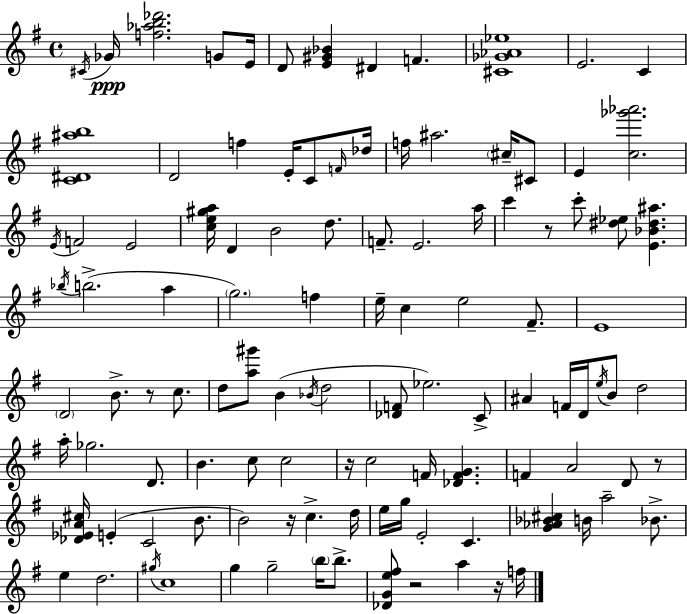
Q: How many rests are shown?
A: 7